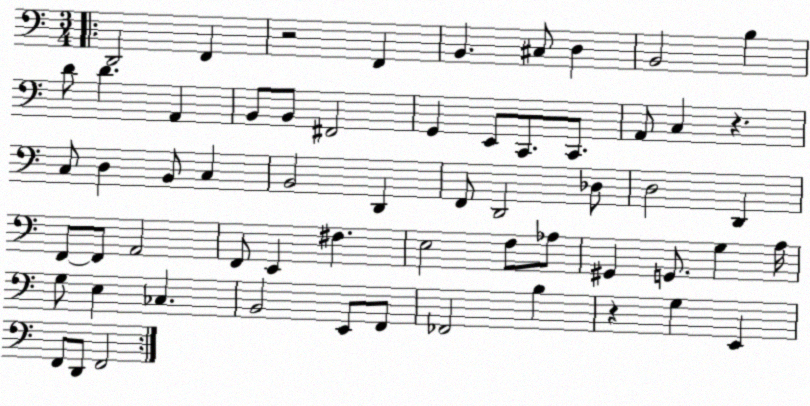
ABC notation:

X:1
T:
M:3/4
L:1/8
K:C clef=bass
|: D,,4 F,,2 | z4 F,,2 | B,,3 ^C, D,2 | B,,4 B,2 |
D D3 A,,2 | B,, B,, ^F,,4 | G,,2 E,, C,,3/2 C,,3/2 | A,, C,2 z3 |
C, D,2 B,, C,2 | B,,4 D,,2 | F,, D,,4 _D, | D,4 D,,2 |
F,,- F,, A,,4 | F,, E,,2 ^F,3 | E,4 F, _A, | ^G,,2 =G,,3/2 =G,2 A,/2 |
G, E,2 _C,3 | B,,4 E,, F,, | _F,,4 B,2 | z2 G,2 E,,2 |
F,, D,, F,,4 :|